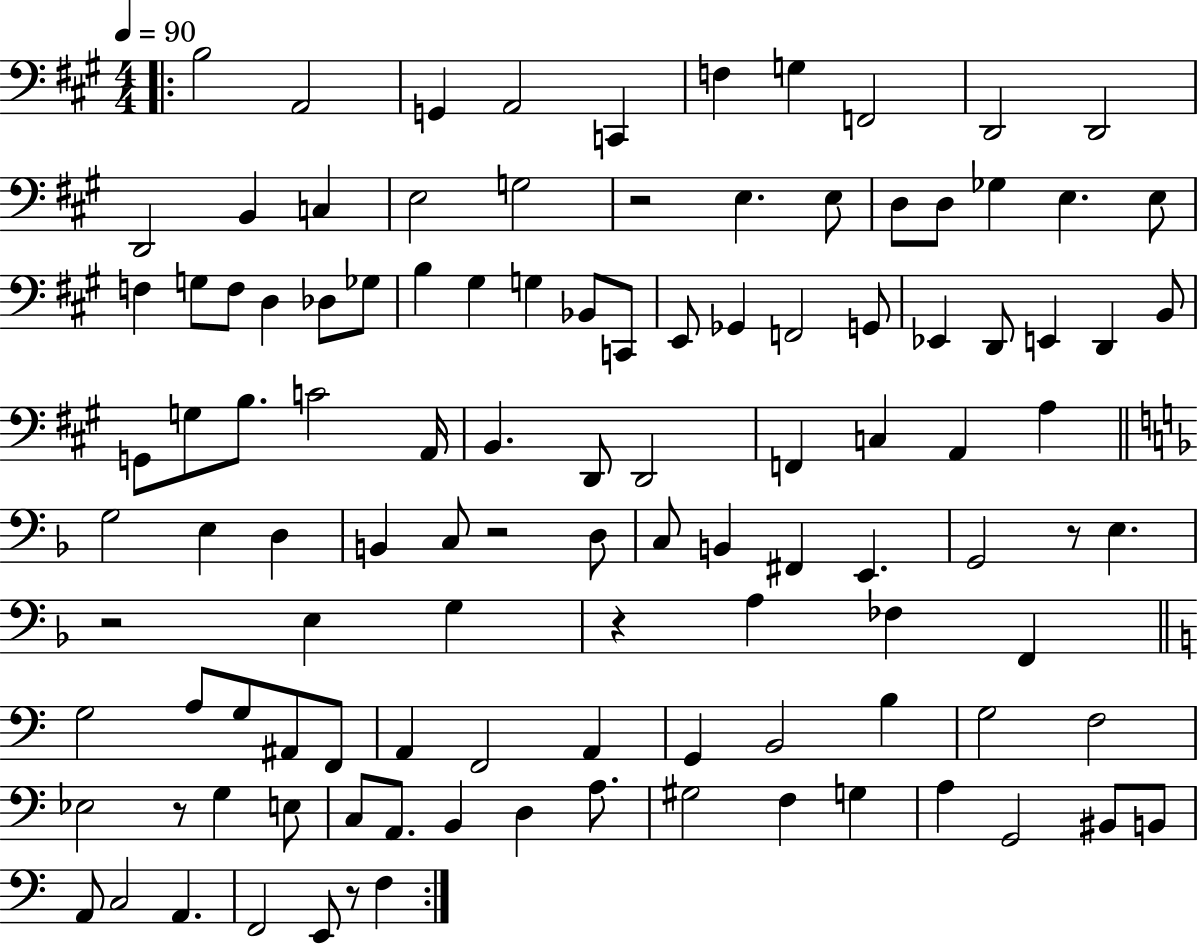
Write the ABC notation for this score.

X:1
T:
M:4/4
L:1/8
Q:1/4=90
K:A clef=bass
|: B,4 A,,4 | =G,,2 A,,4 =C,,2 | =F,2 =G,2 =F,,4 | D,,4 D,,4 |
D,,4 B,,2 =C,2 | E,4 =G,4 | z4 E,3 E, | D, D, _G,2 E,3 E, |
=F,2 =G, =F, D,2 _D, _G, | B,2 G,2 =G,2 _B,, =C,, | E,, _G,,2 =F,,4 =G,, | _E,,2 D,, =E,,2 D,,2 B,, |
=G,, =G, B,3/2 =C4 A,,/2 | B,,3 D,, D,,4 | =F,,2 =C,2 A,,2 A,2 ||
K:Dm clef=bass
G,4 E,2 D,2 | =B,,2 C, z4 D, | C, =B,,2 ^F,,2 E,,3 | G,,4 z E,3 |
z4 E,2 G,2 | z2 A,2 _F,2 =F,,2 ||
K:C clef=bass
G,4 A, G, ^A,, F,, | A,,2 F,,4 A,,2 | G,,2 B,,4 B,2 | G,4 F,4 |
_E,4 z G,2 =E, | C, A,,3/2 B,,2 D,2 A,3/2 | ^G,4 F,2 =G,2 | A,2 G,,4 ^B,, =B,, |
A,, C,4 A,,3 | F,,4 E,, z F,2 :|